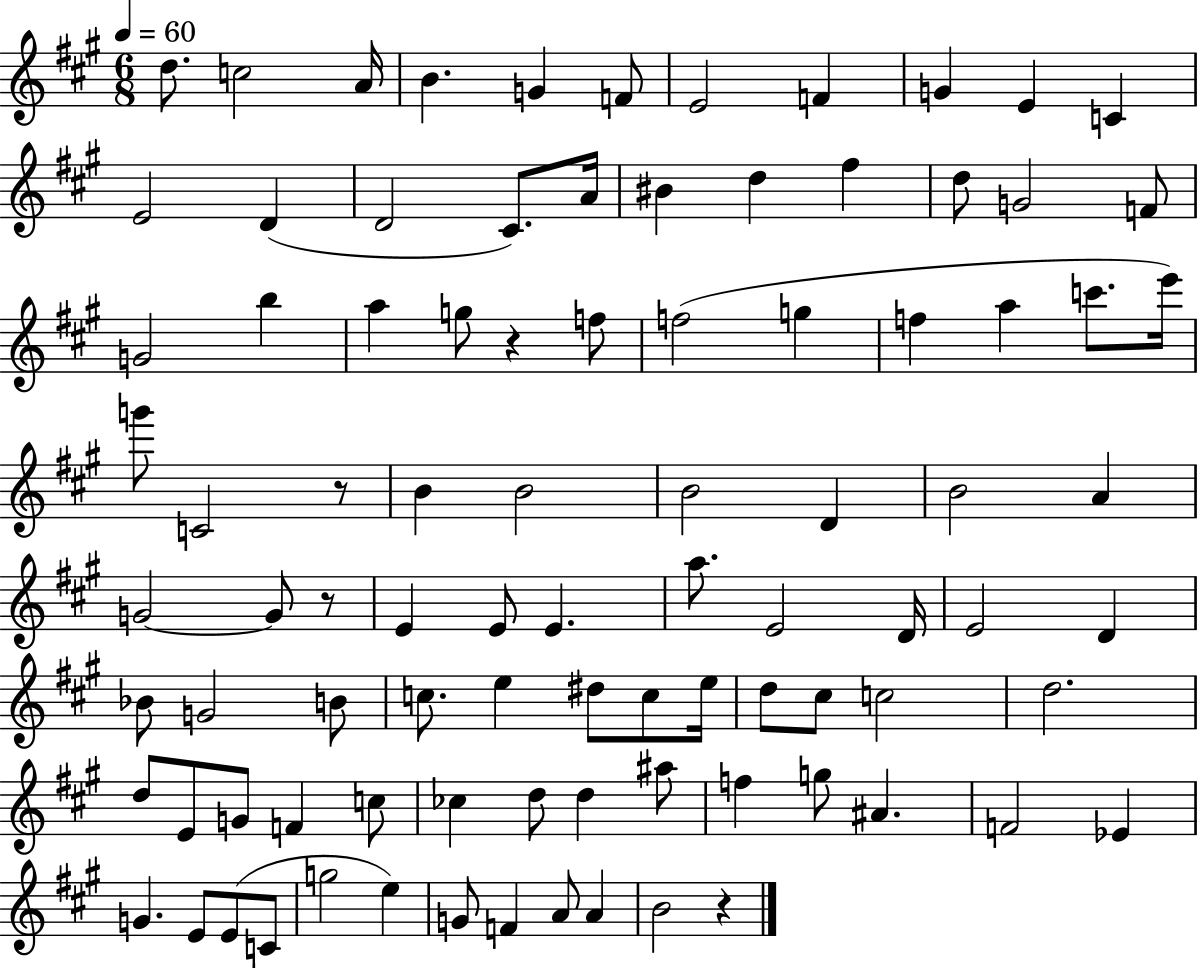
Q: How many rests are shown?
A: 4